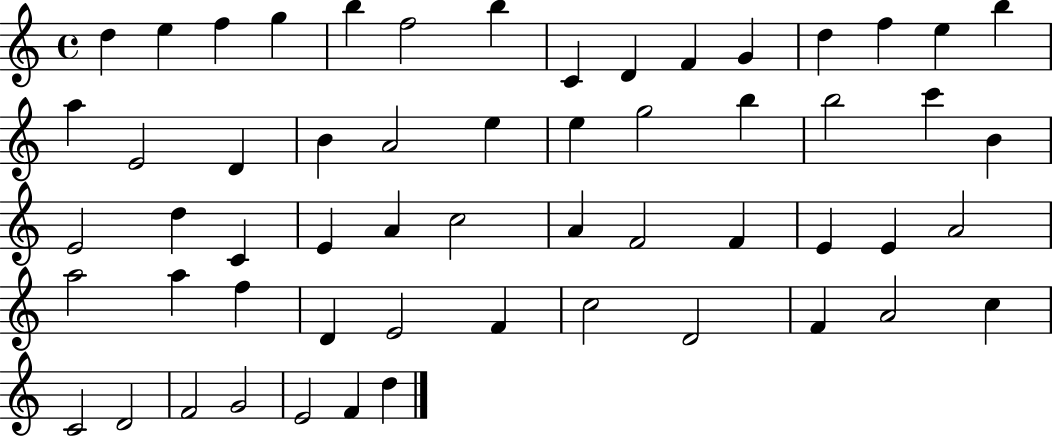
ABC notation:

X:1
T:
M:C
L:1/8
K:C
d2 e2 f2 g2 | b2 f4 b2 | C2 D2 F2 G2 | d2 f2 e2 b2 |
a2 E4 D2 | B2 A4 e2 | e2 g4 b2 | b4 c'2 B2 |
E4 d2 C2 | E2 A2 c4 | A2 F4 F2 | E2 E2 A4 |
a4 a2 f2 | D2 E4 F2 | c4 D4 | F2 A4 c2 |
C4 D4 | F4 G4 | E4 F2 d2 |]